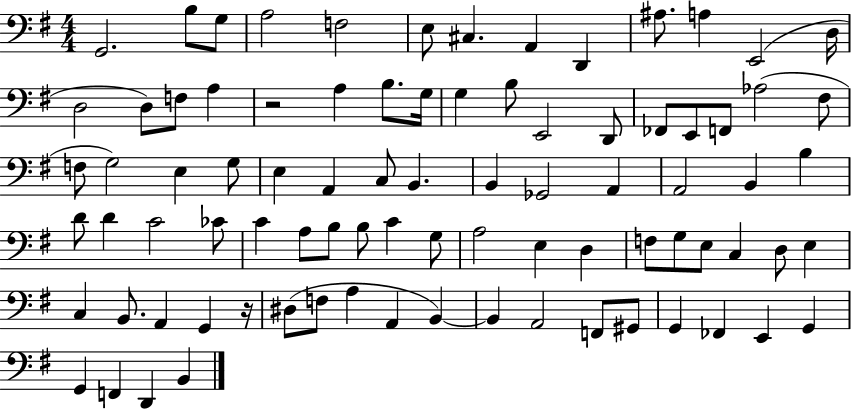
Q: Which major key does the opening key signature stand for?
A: G major